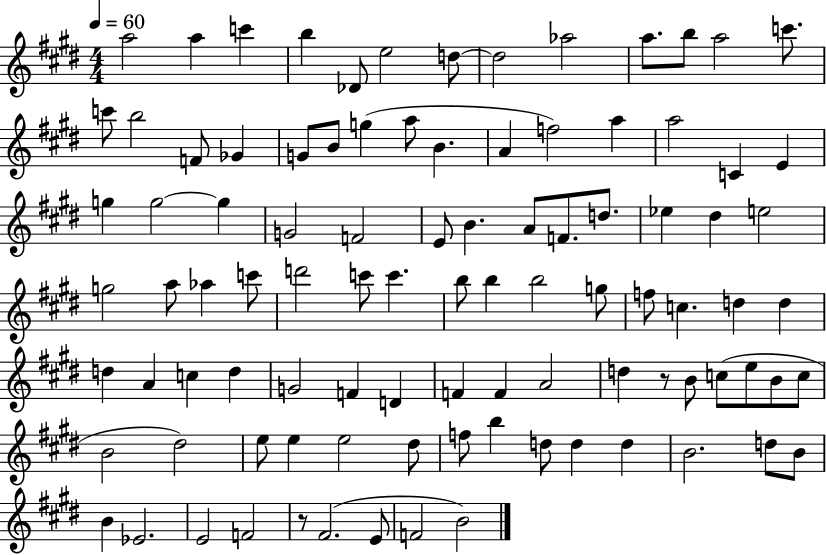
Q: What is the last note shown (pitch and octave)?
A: B4